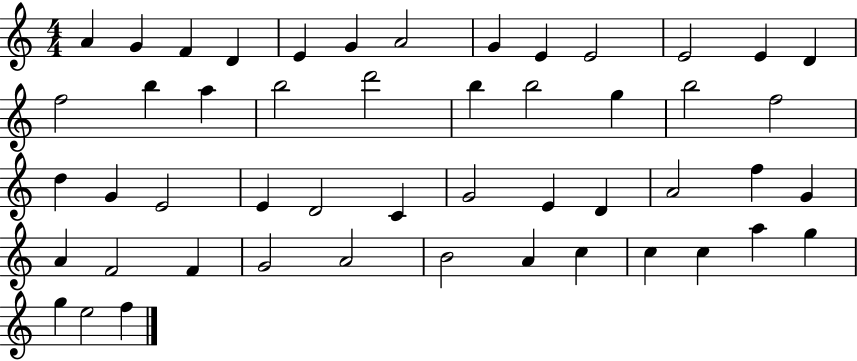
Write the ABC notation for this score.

X:1
T:
M:4/4
L:1/8
K:C
A2 G2 F2 D2 | E2 G2 A4 | G2 E2 E4 | E4 E2 D2 |
f4 b2 a2 | b4 d'4 | b2 b4 g2 | b4 f4 |
d2 G2 E4 | E2 D4 C2 | G4 E2 D2 | A4 f2 G2 |
A2 F4 F2 | G4 A4 | B4 A2 c2 | c2 c2 a2 g2 |
g2 e4 f2 |]